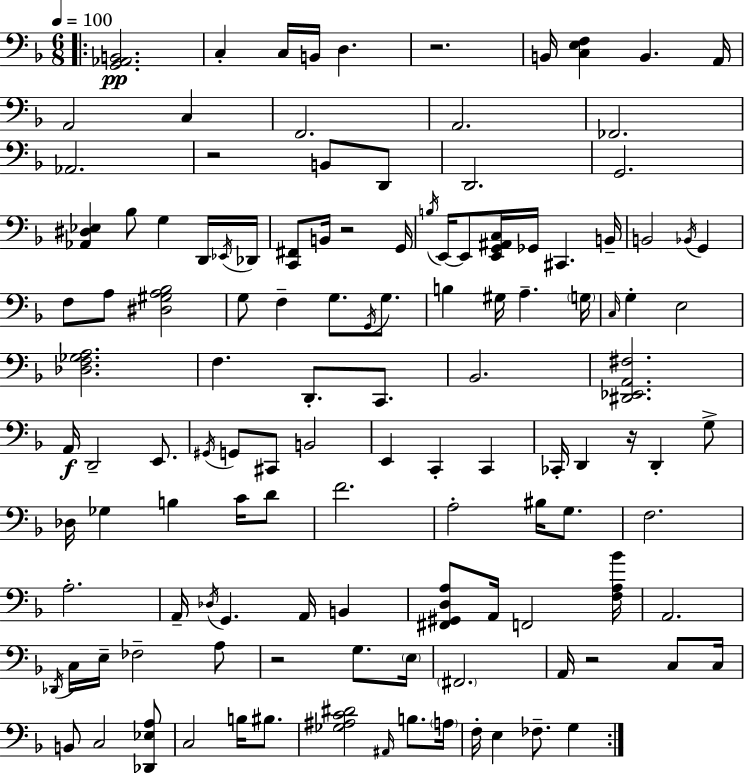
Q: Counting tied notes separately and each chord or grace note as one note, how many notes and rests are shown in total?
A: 125